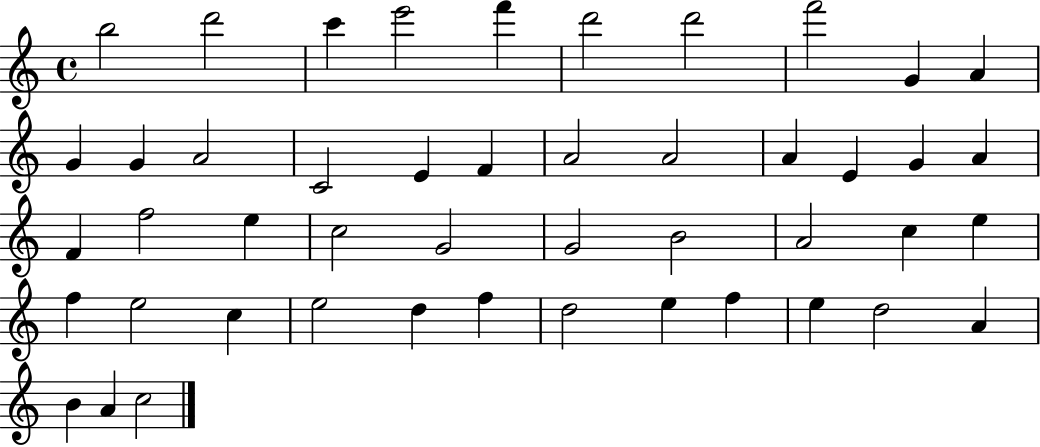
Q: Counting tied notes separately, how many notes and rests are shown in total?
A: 47